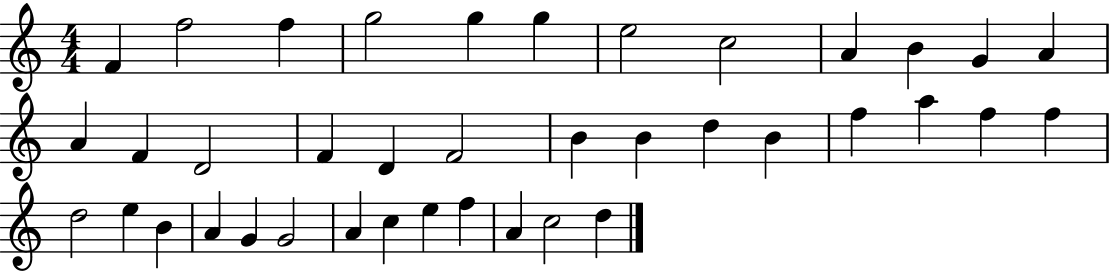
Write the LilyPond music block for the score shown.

{
  \clef treble
  \numericTimeSignature
  \time 4/4
  \key c \major
  f'4 f''2 f''4 | g''2 g''4 g''4 | e''2 c''2 | a'4 b'4 g'4 a'4 | \break a'4 f'4 d'2 | f'4 d'4 f'2 | b'4 b'4 d''4 b'4 | f''4 a''4 f''4 f''4 | \break d''2 e''4 b'4 | a'4 g'4 g'2 | a'4 c''4 e''4 f''4 | a'4 c''2 d''4 | \break \bar "|."
}